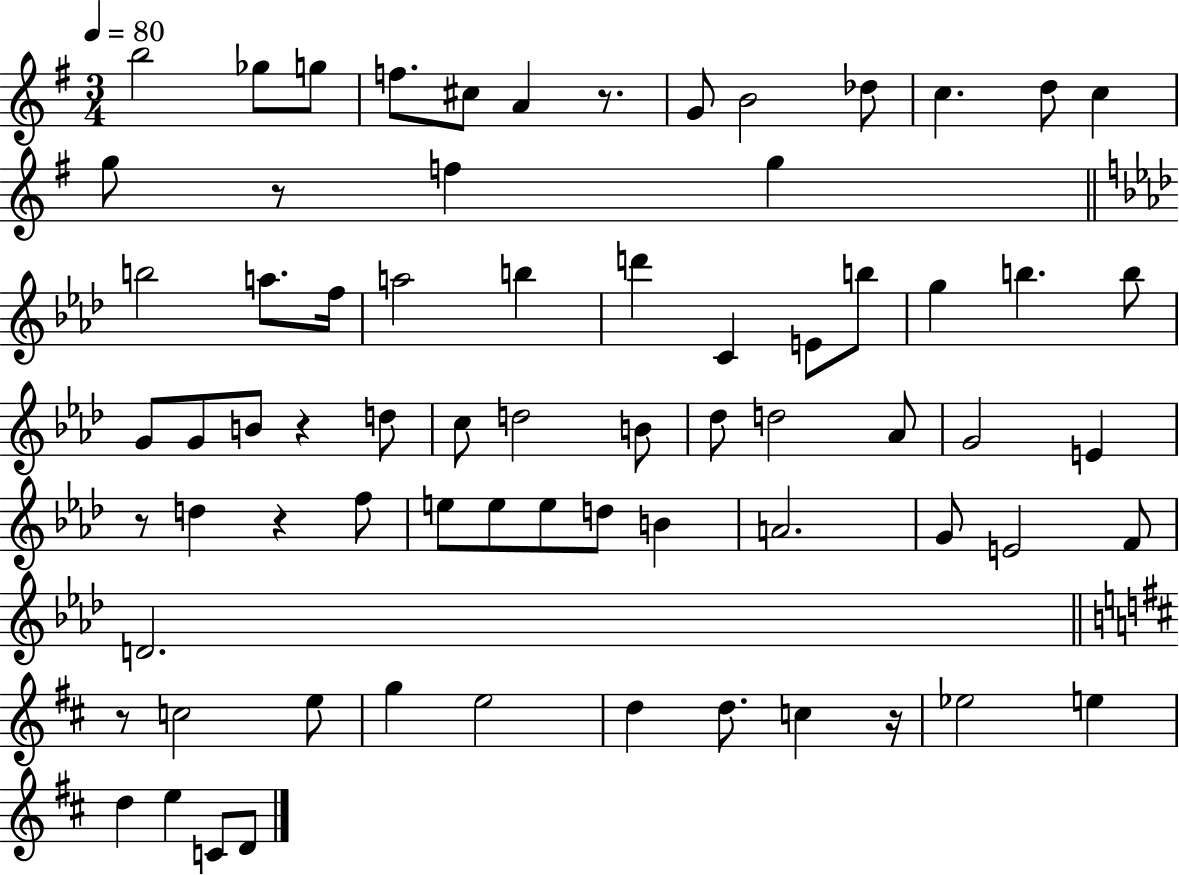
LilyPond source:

{
  \clef treble
  \numericTimeSignature
  \time 3/4
  \key g \major
  \tempo 4 = 80
  b''2 ges''8 g''8 | f''8. cis''8 a'4 r8. | g'8 b'2 des''8 | c''4. d''8 c''4 | \break g''8 r8 f''4 g''4 | \bar "||" \break \key aes \major b''2 a''8. f''16 | a''2 b''4 | d'''4 c'4 e'8 b''8 | g''4 b''4. b''8 | \break g'8 g'8 b'8 r4 d''8 | c''8 d''2 b'8 | des''8 d''2 aes'8 | g'2 e'4 | \break r8 d''4 r4 f''8 | e''8 e''8 e''8 d''8 b'4 | a'2. | g'8 e'2 f'8 | \break d'2. | \bar "||" \break \key d \major r8 c''2 e''8 | g''4 e''2 | d''4 d''8. c''4 r16 | ees''2 e''4 | \break d''4 e''4 c'8 d'8 | \bar "|."
}